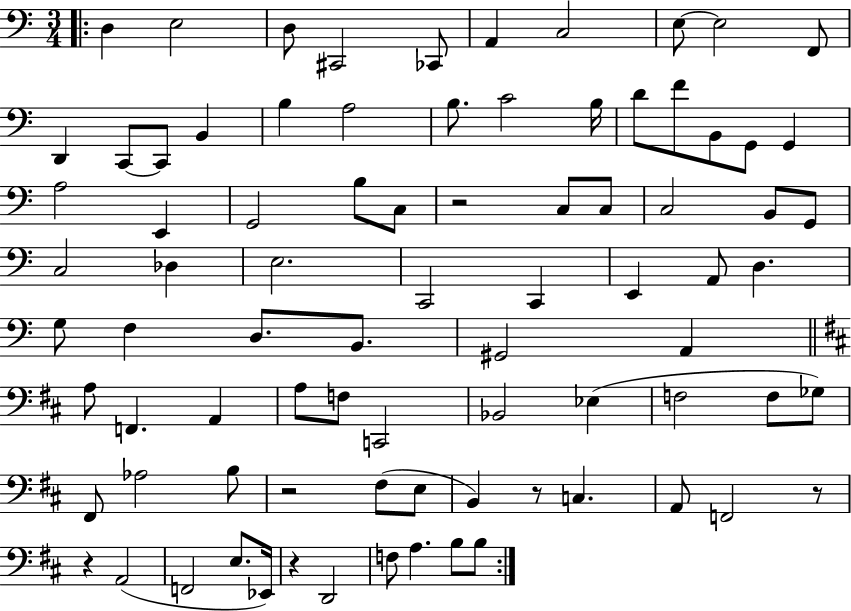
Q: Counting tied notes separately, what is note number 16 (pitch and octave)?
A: A3